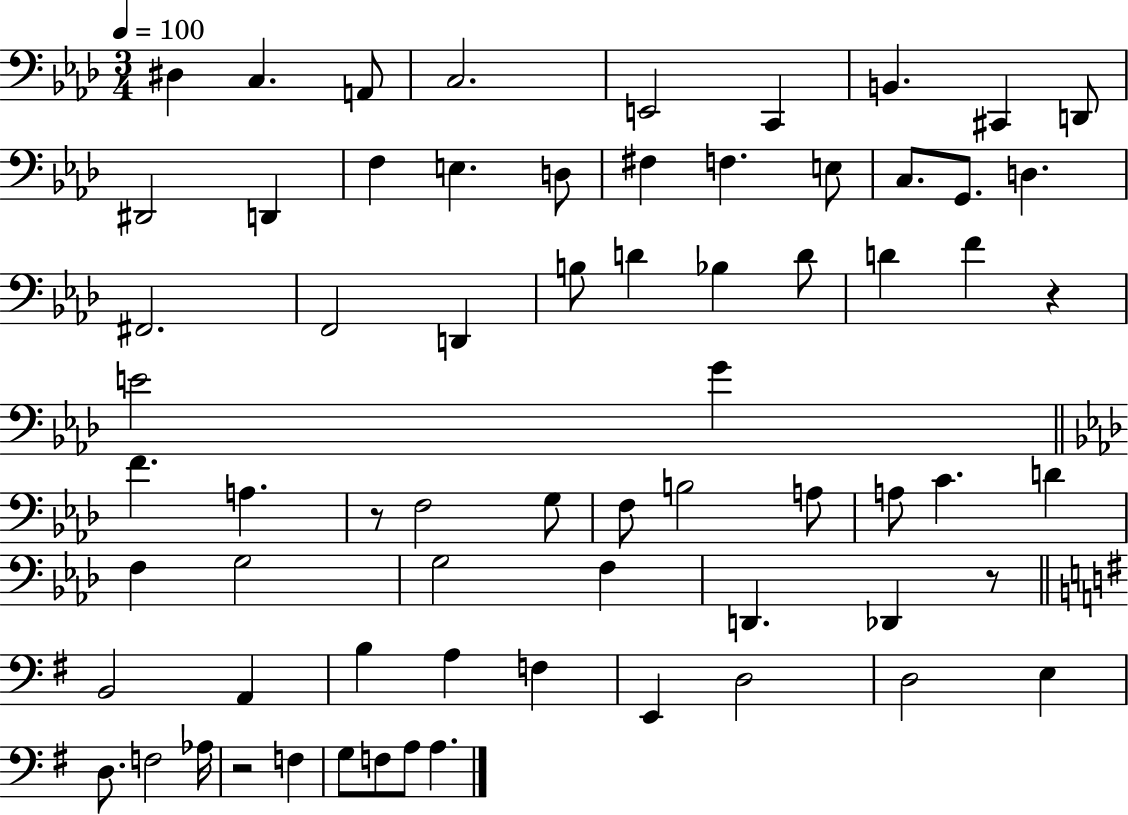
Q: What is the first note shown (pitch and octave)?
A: D#3